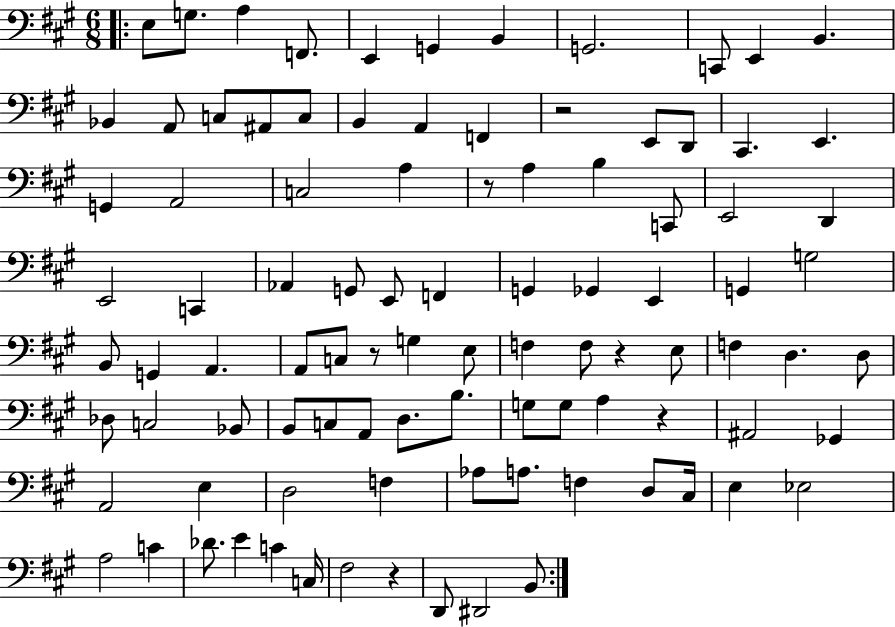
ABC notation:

X:1
T:
M:6/8
L:1/8
K:A clef=bass
|: E, =G,3/2 A,2 =F,,3/2 | E,,2 =G,,2 B,,2 | =G,,6 | =C,, E,,2 B,,3 |
_B,,2 A,, =C, ^A,, =C, | B,,2 A,,2 =F,,2 | z4 E,, D,, | C,,3 E,,3 |
=G,,2 A,,4 | =C,4 A,2 | z A,2 B,2 =C,, | E,,4 D,,2 |
E,,4 =C,,2 | _A,,2 =G,, E,, =F,,2 | =G,,2 _G,,2 E,,2 | =G,,2 =G,4 |
B,, =G,,2 A,,3 | A,, =C, z =G,2 E, | =F,2 =F, z2 E, | =F,2 D,3 D, |
_D, =C,4 _B,, | B,, =C, A,, D,3/2 B,3/2 | =G, =G, A,2 z2 | ^A,,4 _G,,2 |
A,,4 E,2 | D,4 =F,2 | _A, =A,3/2 =F,2 D, C,/2 | E,2 _E,4 |
A,4 =C2 | _D3/2 E2 =C2 =C,/2 | F,4 z2 | D,, ^D,,4 B,, :|